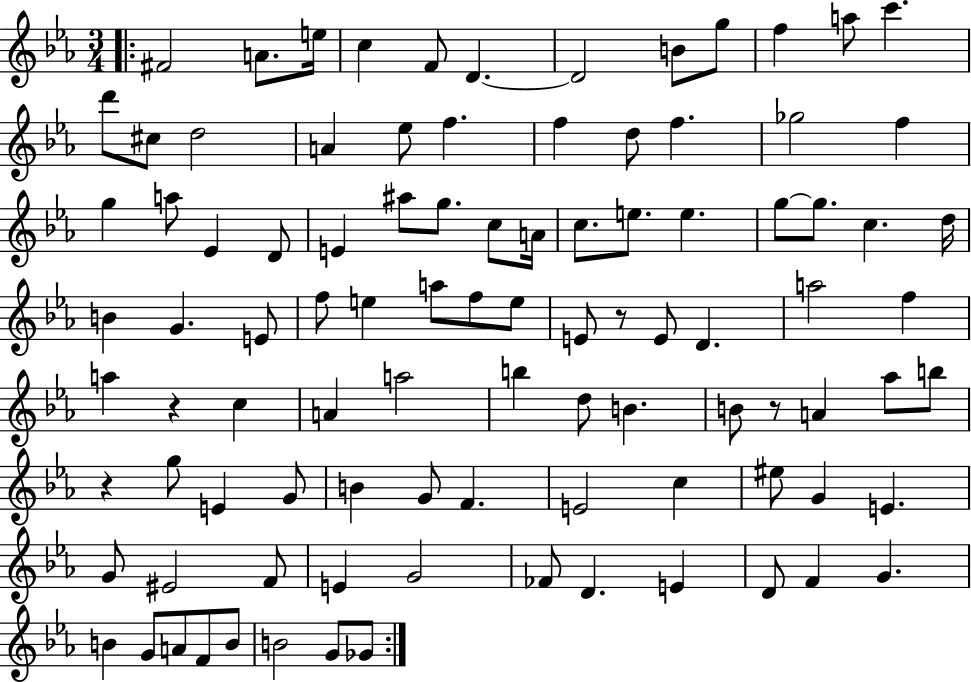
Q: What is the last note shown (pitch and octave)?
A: Gb4